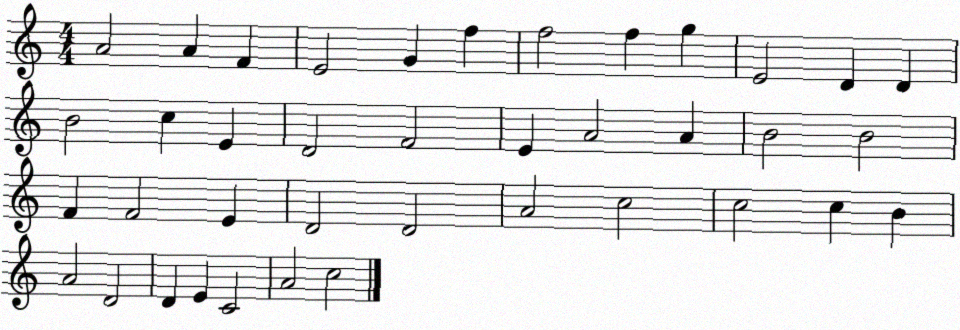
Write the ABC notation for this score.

X:1
T:
M:4/4
L:1/8
K:C
A4 A2 F2 | E4 G2 f2 | f4 f2 g2 | E4 D2 D2 |
B4 c2 E2 | D4 F4 | E2 A4 A2 | B4 B4 |
F2 F4 E2 | D4 D4 | A4 c4 | c4 c2 B2 |
A4 D4 | D2 E2 C4 | A4 c4 |]